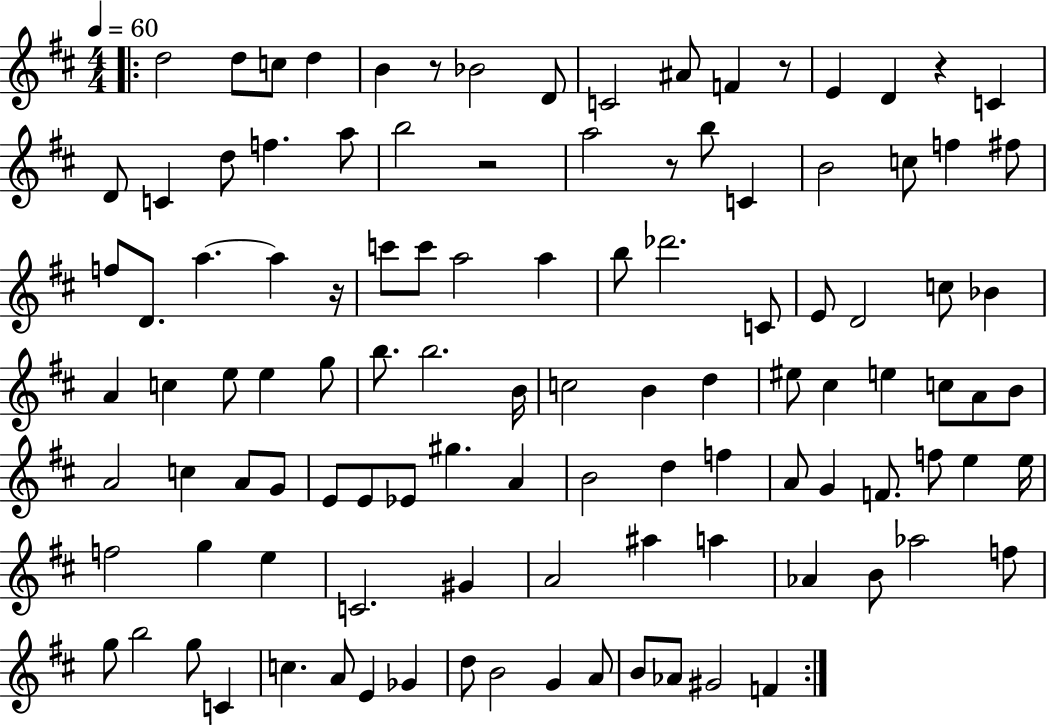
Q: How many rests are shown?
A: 6